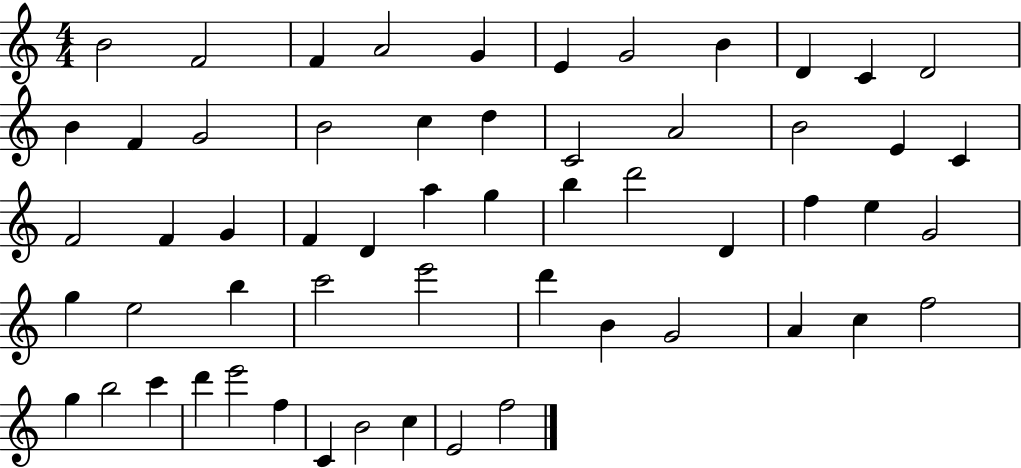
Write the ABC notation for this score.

X:1
T:
M:4/4
L:1/8
K:C
B4 F4 | F2 A4 G2 | E2 G4 B2 | D2 C2 D4 |
B2 F2 G4 | B4 c2 d2 | C4 A4 | B4 E2 C2 |
F4 F2 G2 | F2 D2 a2 g2 | b2 d'4 D2 | f2 e2 G4 |
g2 e4 b2 | c'4 e'4 | d'2 B2 G4 | A2 c2 f4 |
g2 b4 c'2 | d'2 e'4 f2 | C2 B4 c2 | E4 f4 |]